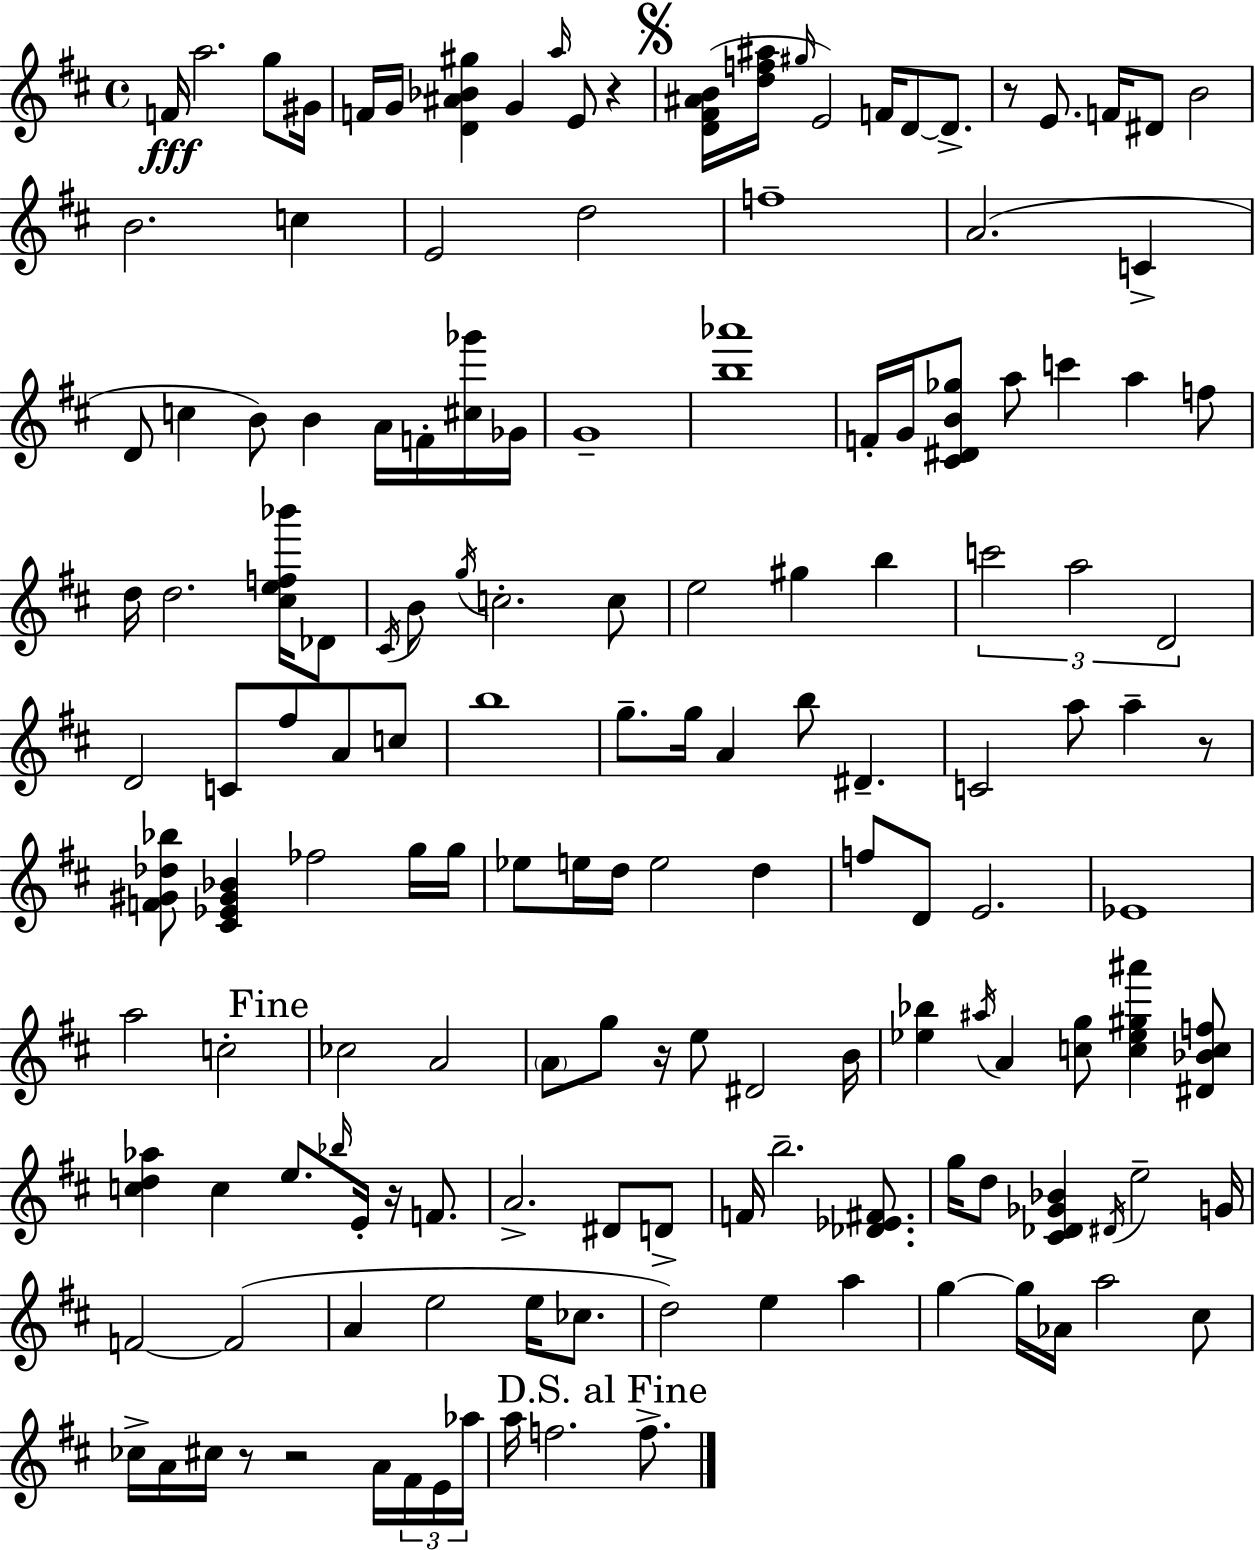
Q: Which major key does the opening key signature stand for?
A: D major